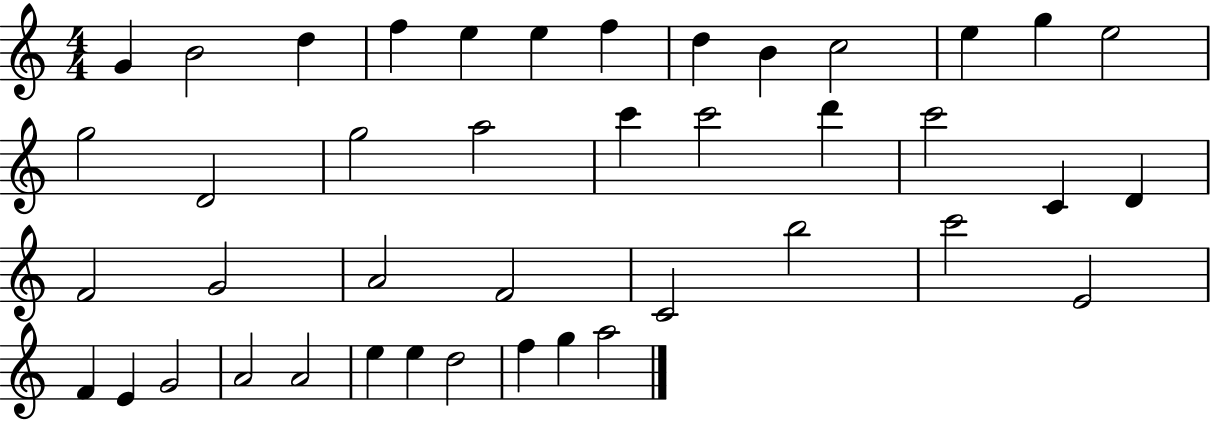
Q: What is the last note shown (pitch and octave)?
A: A5